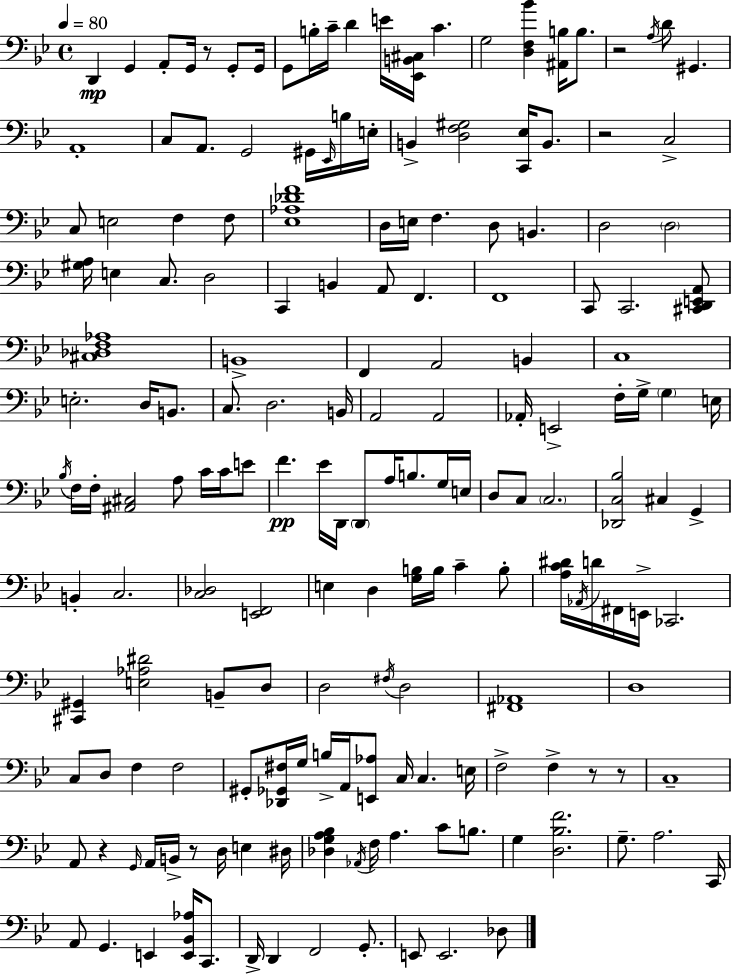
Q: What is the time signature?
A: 4/4